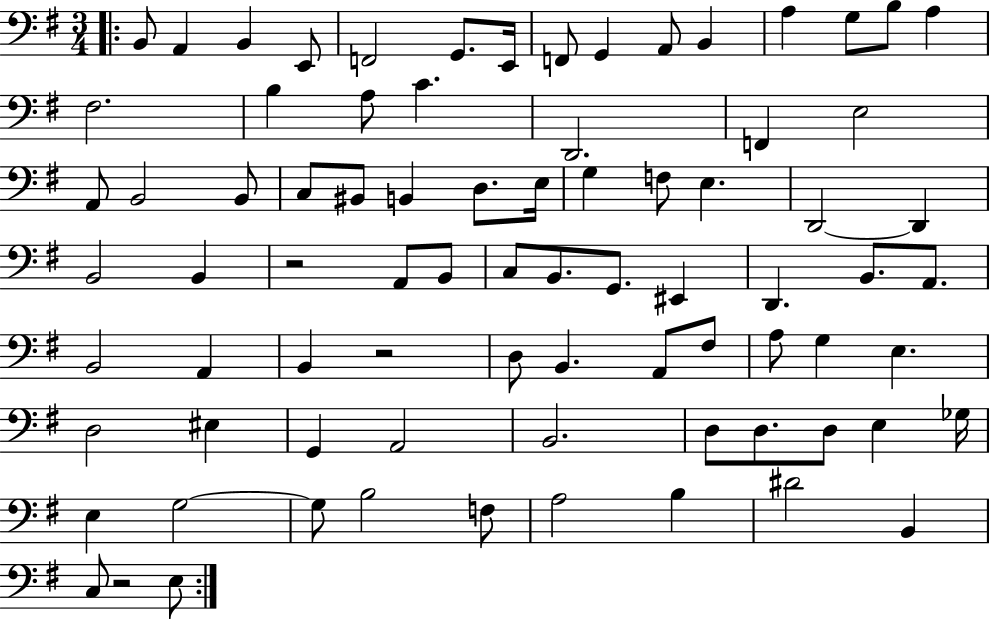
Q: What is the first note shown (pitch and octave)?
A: B2